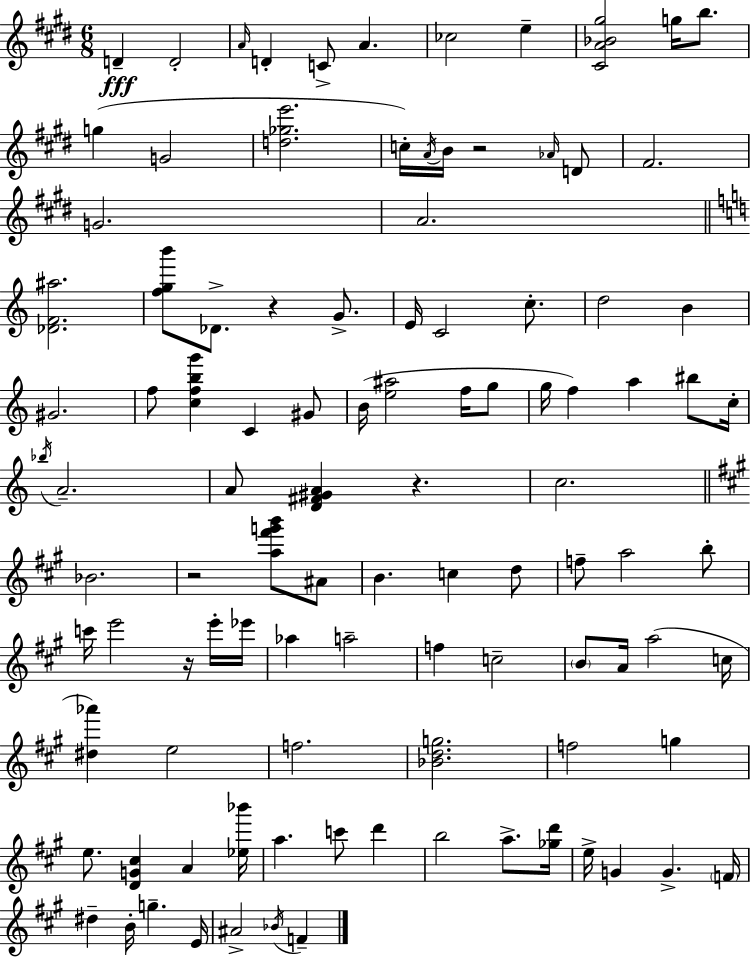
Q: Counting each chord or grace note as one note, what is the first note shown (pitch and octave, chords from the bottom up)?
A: D4